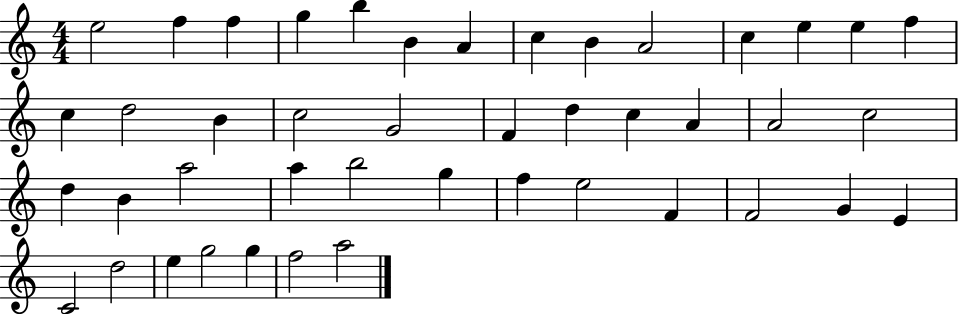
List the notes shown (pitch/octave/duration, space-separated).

E5/h F5/q F5/q G5/q B5/q B4/q A4/q C5/q B4/q A4/h C5/q E5/q E5/q F5/q C5/q D5/h B4/q C5/h G4/h F4/q D5/q C5/q A4/q A4/h C5/h D5/q B4/q A5/h A5/q B5/h G5/q F5/q E5/h F4/q F4/h G4/q E4/q C4/h D5/h E5/q G5/h G5/q F5/h A5/h